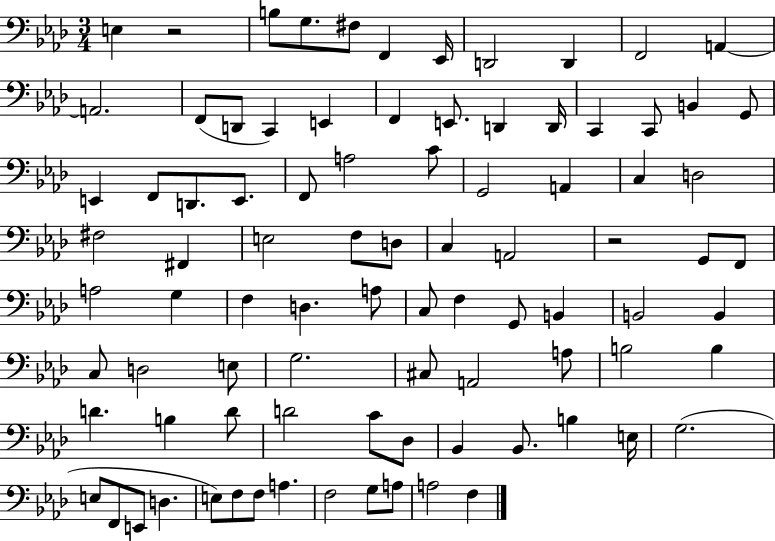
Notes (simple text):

E3/q R/h B3/e G3/e. F#3/e F2/q Eb2/s D2/h D2/q F2/h A2/q A2/h. F2/e D2/e C2/q E2/q F2/q E2/e. D2/q D2/s C2/q C2/e B2/q G2/e E2/q F2/e D2/e. E2/e. F2/e A3/h C4/e G2/h A2/q C3/q D3/h F#3/h F#2/q E3/h F3/e D3/e C3/q A2/h R/h G2/e F2/e A3/h G3/q F3/q D3/q. A3/e C3/e F3/q G2/e B2/q B2/h B2/q C3/e D3/h E3/e G3/h. C#3/e A2/h A3/e B3/h B3/q D4/q. B3/q D4/e D4/h C4/e Db3/e Bb2/q Bb2/e. B3/q E3/s G3/h. E3/e F2/e E2/e D3/q. E3/e F3/e F3/e A3/q. F3/h G3/e A3/e A3/h F3/q